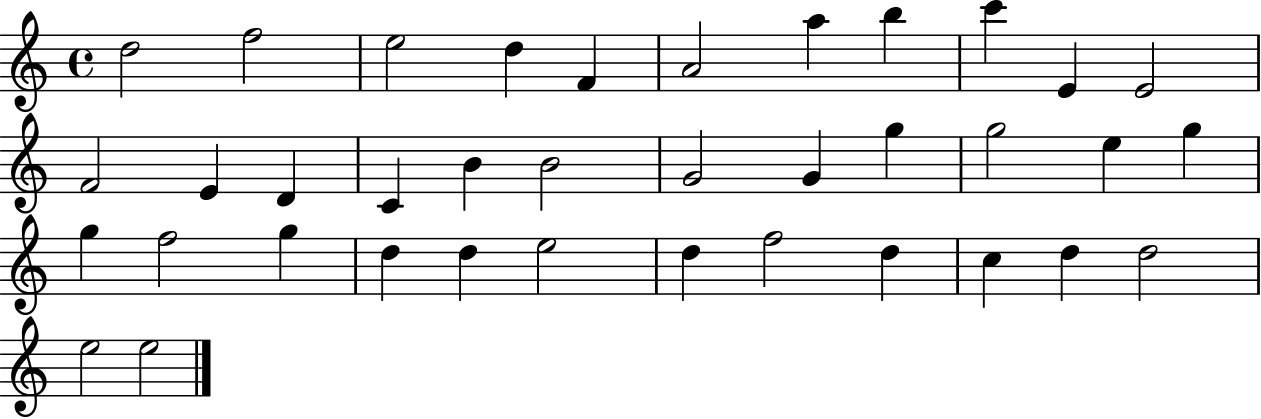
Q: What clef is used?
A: treble